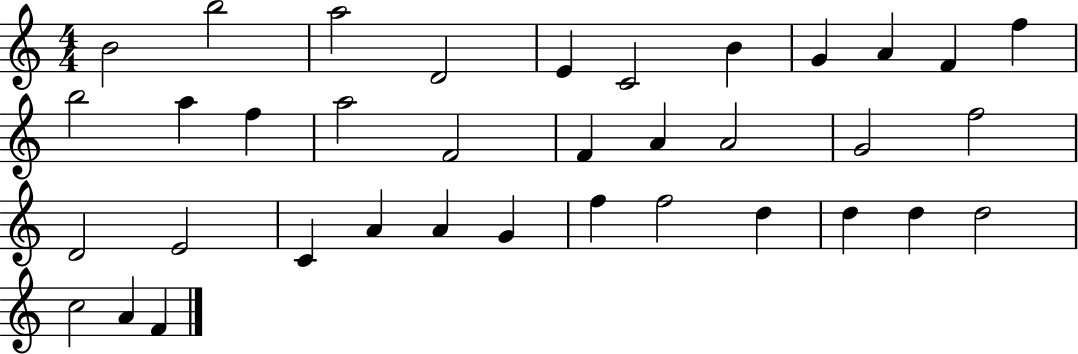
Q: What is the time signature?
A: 4/4